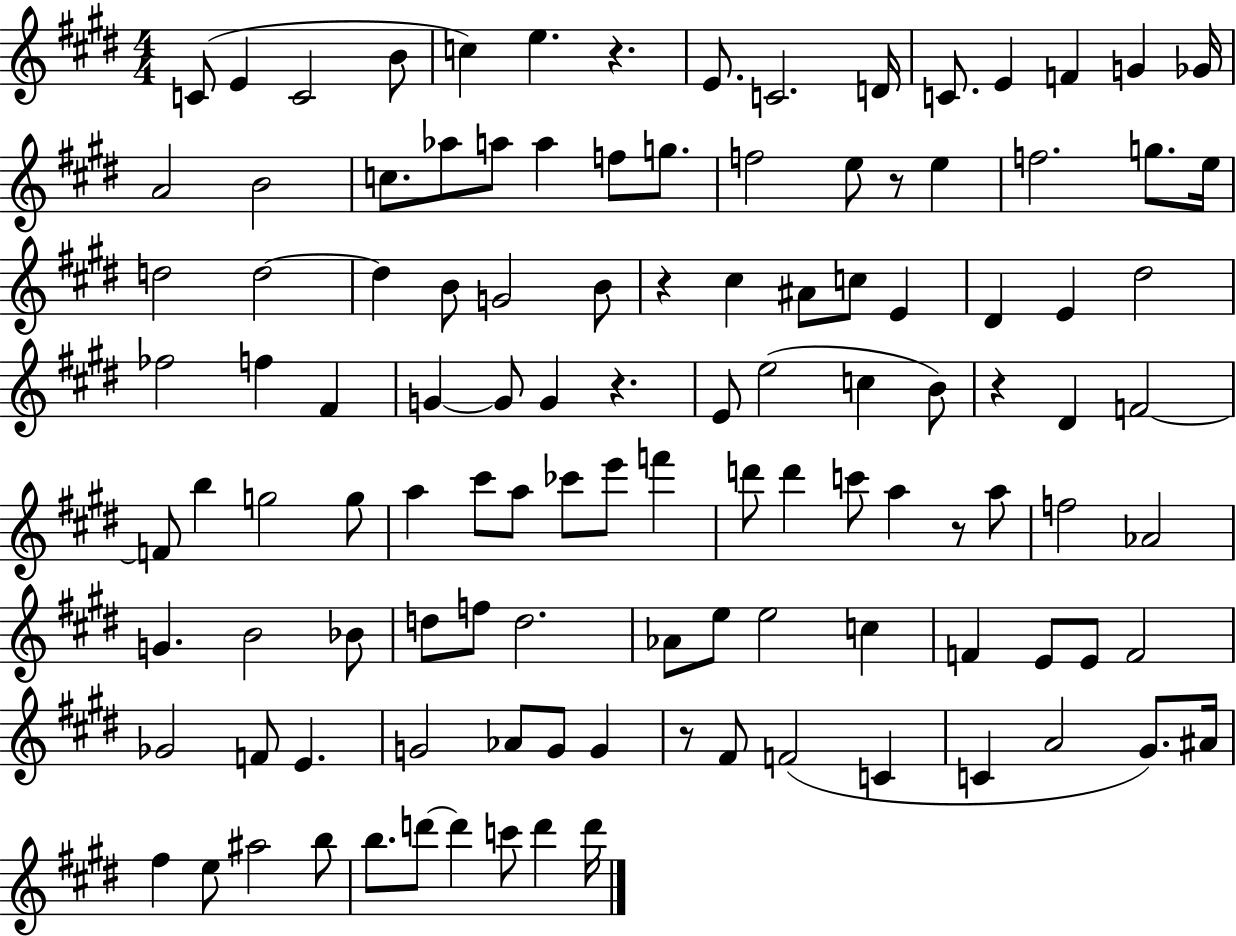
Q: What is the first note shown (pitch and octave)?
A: C4